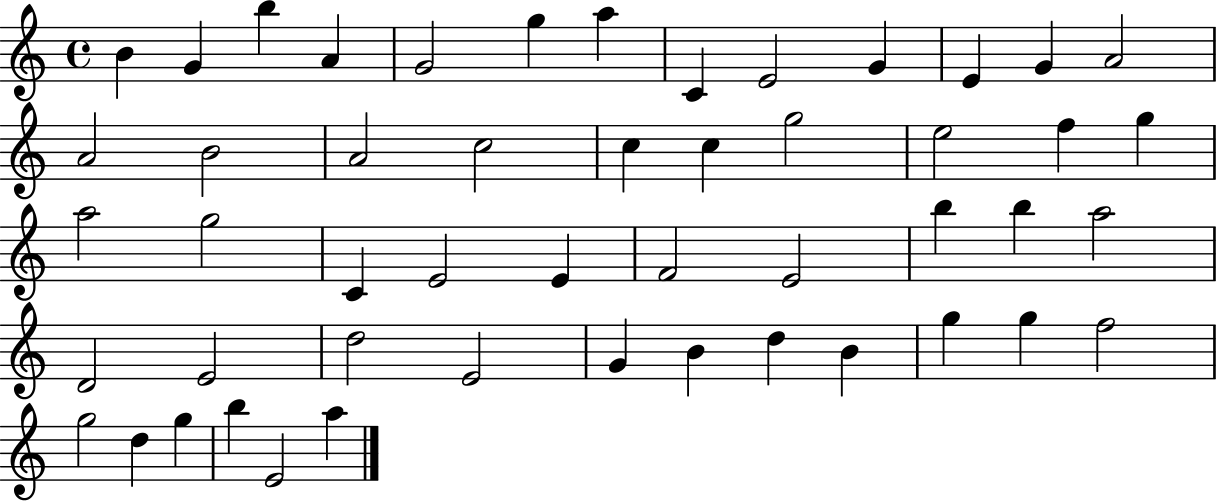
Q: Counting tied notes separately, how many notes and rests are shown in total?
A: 50